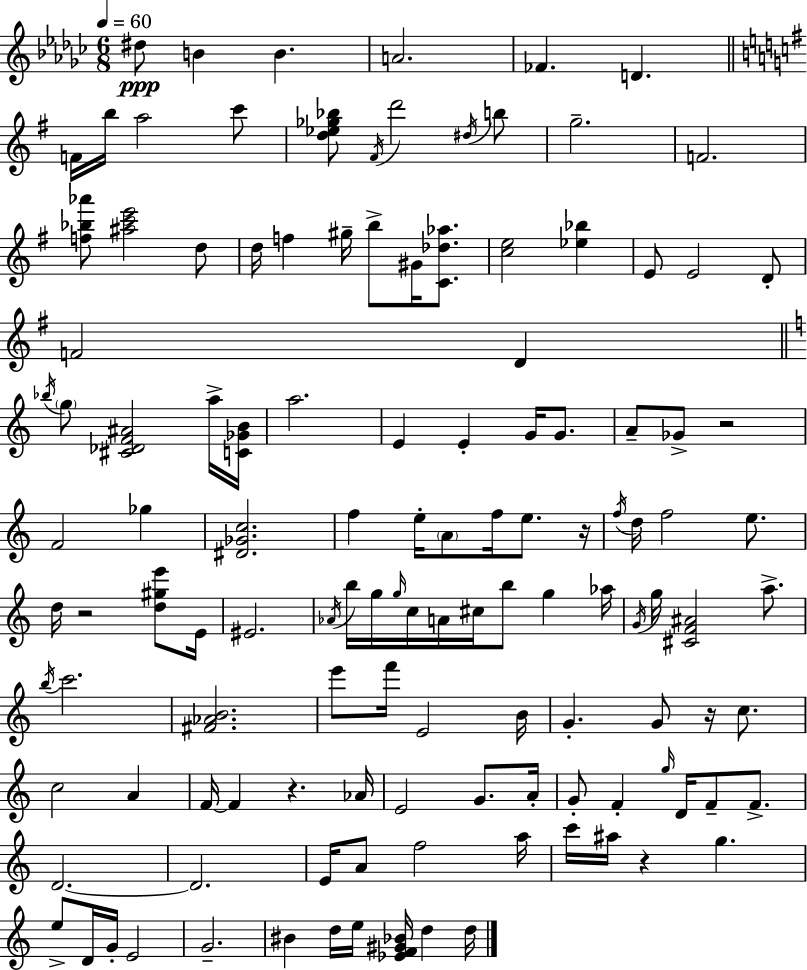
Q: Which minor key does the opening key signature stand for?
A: Eb minor